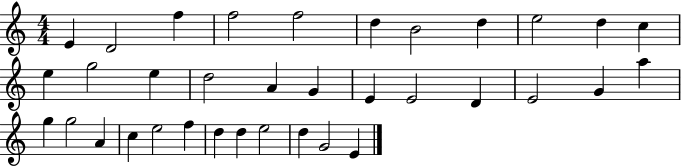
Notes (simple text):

E4/q D4/h F5/q F5/h F5/h D5/q B4/h D5/q E5/h D5/q C5/q E5/q G5/h E5/q D5/h A4/q G4/q E4/q E4/h D4/q E4/h G4/q A5/q G5/q G5/h A4/q C5/q E5/h F5/q D5/q D5/q E5/h D5/q G4/h E4/q